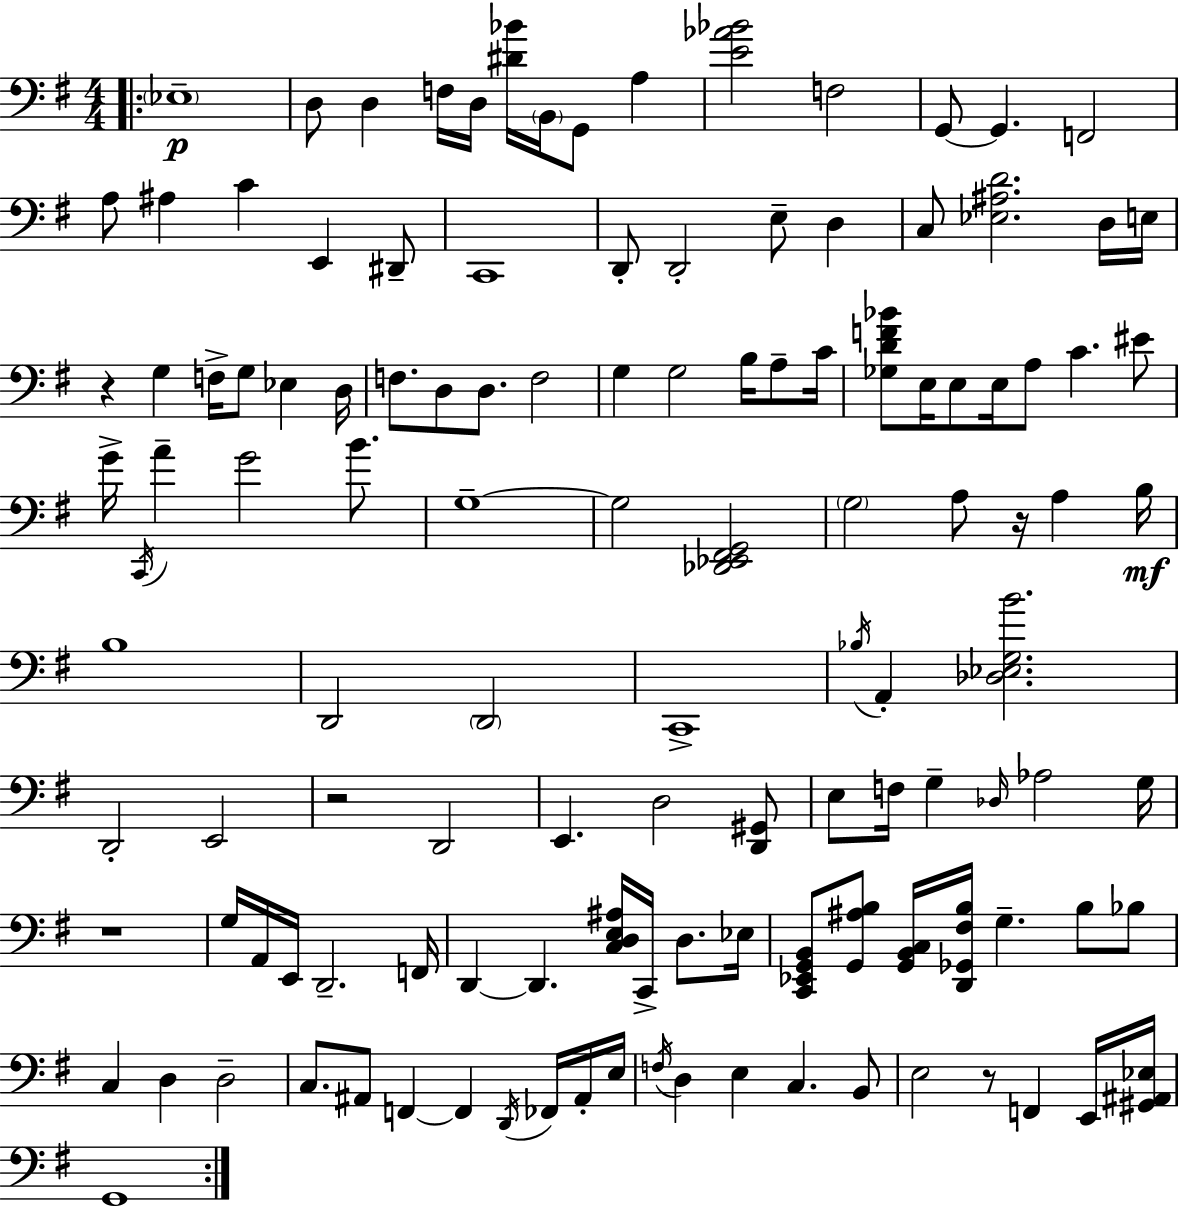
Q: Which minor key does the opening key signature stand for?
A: E minor